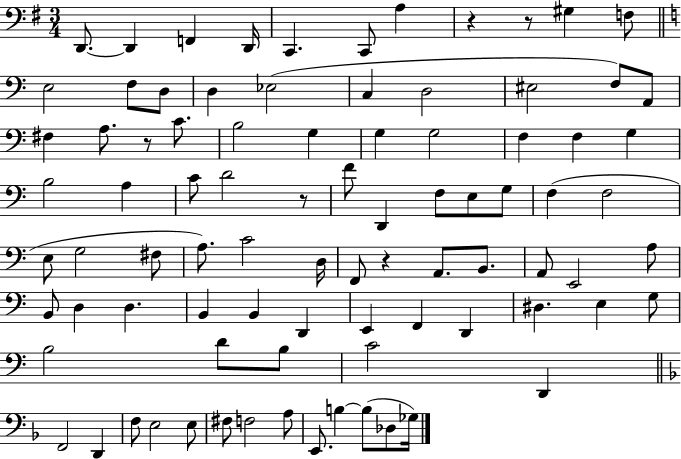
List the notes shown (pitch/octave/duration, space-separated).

D2/e. D2/q F2/q D2/s C2/q. C2/e A3/q R/q R/e G#3/q F3/e E3/h F3/e D3/e D3/q Eb3/h C3/q D3/h E#3/h F3/e A2/e F#3/q A3/e. R/e C4/e. B3/h G3/q G3/q G3/h F3/q F3/q G3/q B3/h A3/q C4/e D4/h R/e F4/e D2/q F3/e E3/e G3/e F3/q F3/h E3/e G3/h F#3/e A3/e. C4/h D3/s F2/e R/q A2/e. B2/e. A2/e E2/h A3/e B2/e D3/q D3/q. B2/q B2/q D2/q E2/q F2/q D2/q D#3/q. E3/q G3/e B3/h D4/e B3/e C4/h D2/q F2/h D2/q F3/e E3/h E3/e F#3/e F3/h A3/e E2/e. B3/q B3/e Db3/e Gb3/s